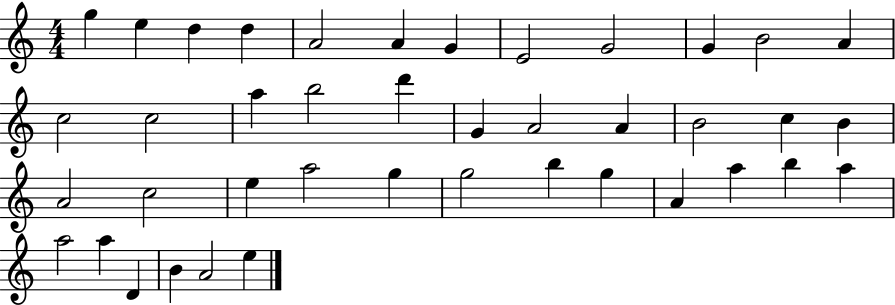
G5/q E5/q D5/q D5/q A4/h A4/q G4/q E4/h G4/h G4/q B4/h A4/q C5/h C5/h A5/q B5/h D6/q G4/q A4/h A4/q B4/h C5/q B4/q A4/h C5/h E5/q A5/h G5/q G5/h B5/q G5/q A4/q A5/q B5/q A5/q A5/h A5/q D4/q B4/q A4/h E5/q